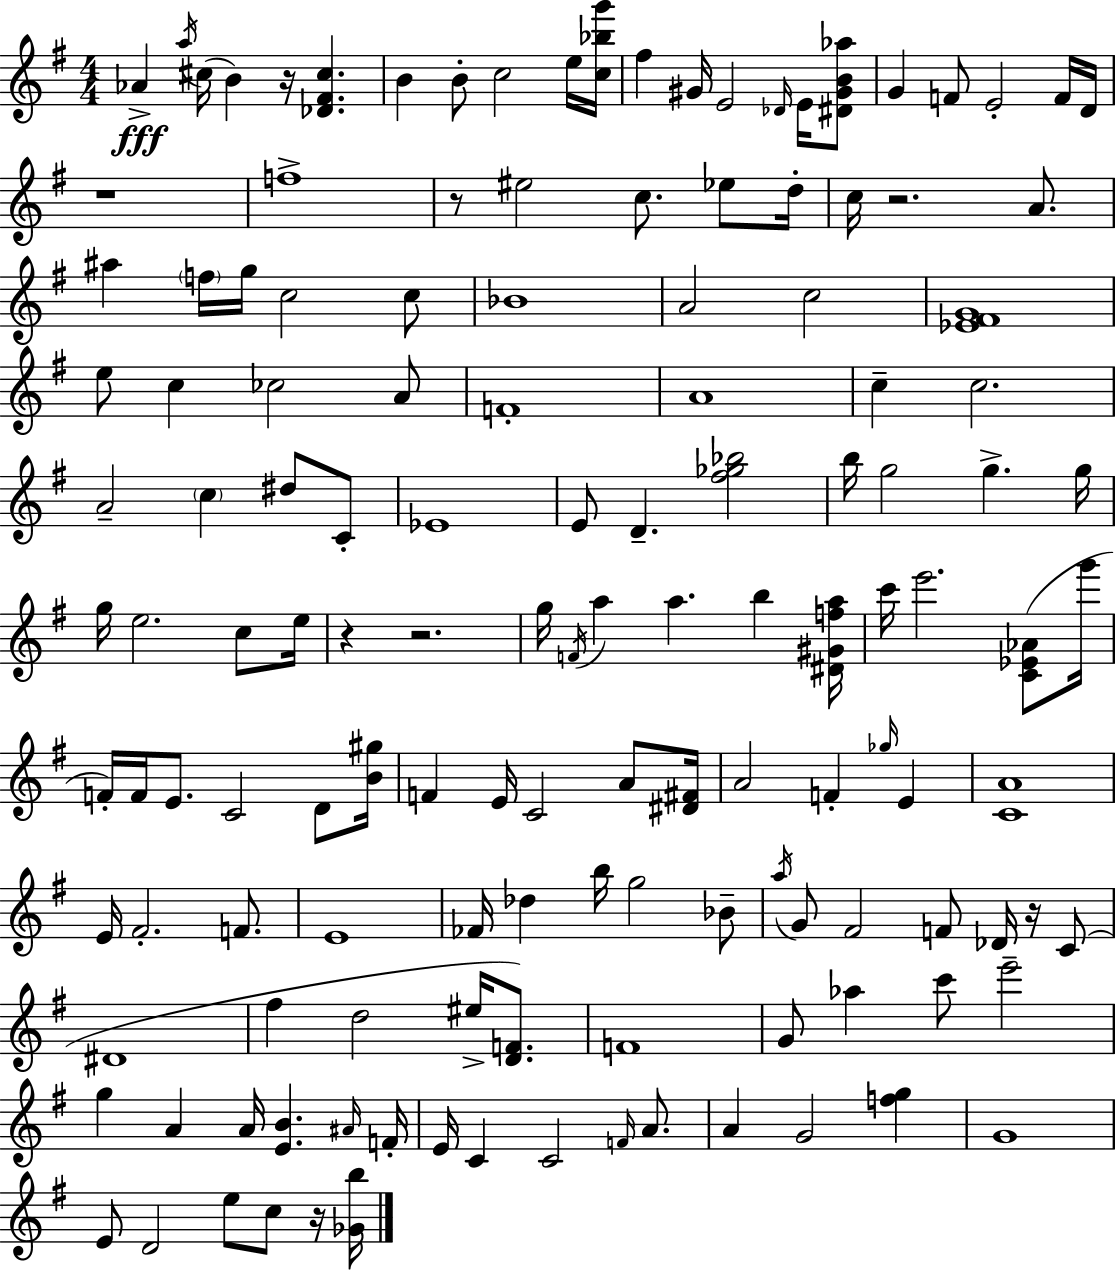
X:1
T:
M:4/4
L:1/8
K:Em
!fff!!accent!_A2 {/=a/2} (^c/2 B2) z/2 [_DF^c]3 | B2 .B c4 e/2 [c_bg']/2 | f2 ^G/2 E4 {_D/2} E/2 [^D^GB_a] | G2 =F .E4 =F/2 D/2 |
z8 | !accent!=f8 | z ^e4 c3/2 _e .d/2 | c/2 z6 A3/2 |
^a2 =f/2 g/2 c4 c | _B8 | A4 c4 | [_EFG]8 |
e c2 _c4 A | .=F8 | A8 | !tenuto!c2 c6 |
!tenuto!A4 c2 ^d .C | _E8 | E !tenuto!D3 [f_g_b]4 | b/2 g4 !accent!g3 g/2 |
g/2 e6 c e/2 | z2 z6 | g/2 {/=F/2} a2 a3 b2 [^D^G=fa]/2 | c'/2 e'6 ([C_E_A] g'/2 |
.=F/2) =F/2 E3/2 C4 D [B^g]/2 | =F2 E/2 C4 A [^D^F]/2 | A4 .=F2 {_g/2} E2 | [CA]8 |
E/2 .F6 =F3/2 | E8 | _F/2 _d2 b/2 g4 !tenuto!_B | {/a/2} G F4 =F _D/2 z/2 (C |
^D8 | f2 d4 !accent!^e/2 [D=F]3/2) | =F8 | G _a2 c' !tenuto!e'4 |
g2 A2 A/2 [EB]3 {^A/2} .=F/2 | E/2 C2 C4 {=F/2} A3/2 | A2 G4 [=fg]2 | G8 |
E D4 e c z/2 [_Gb]/2 |]